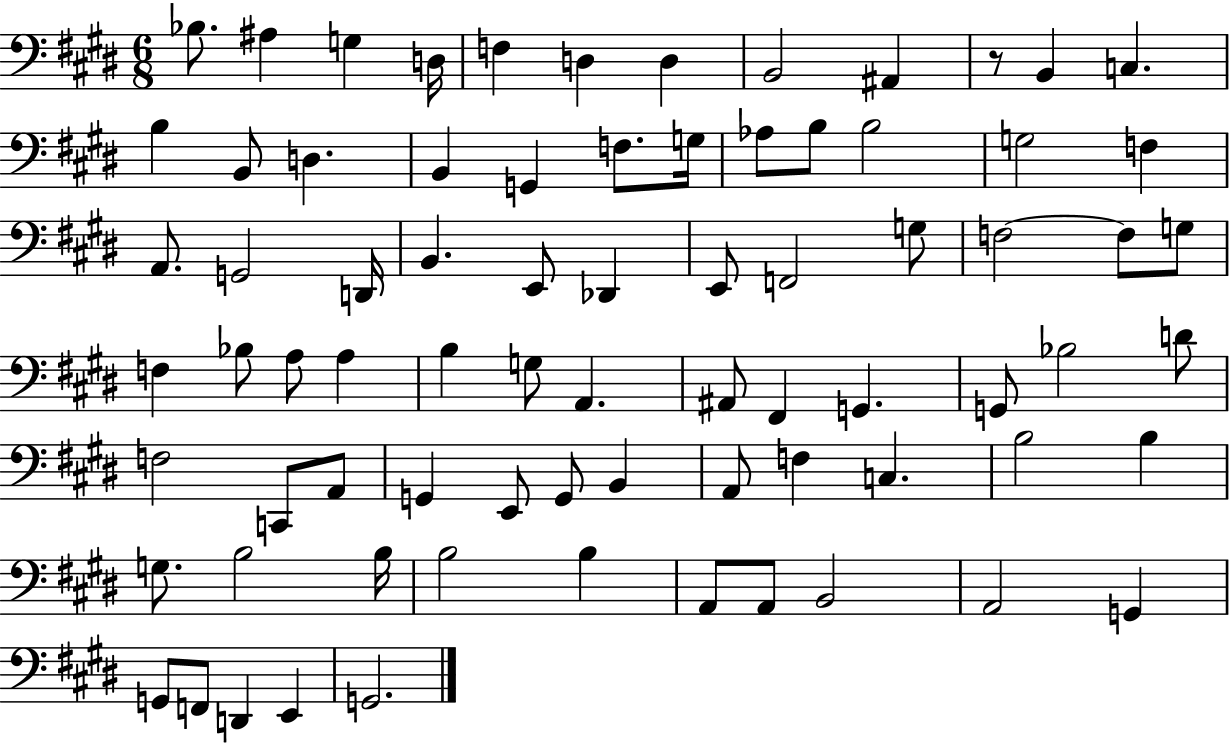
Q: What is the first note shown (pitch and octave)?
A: Bb3